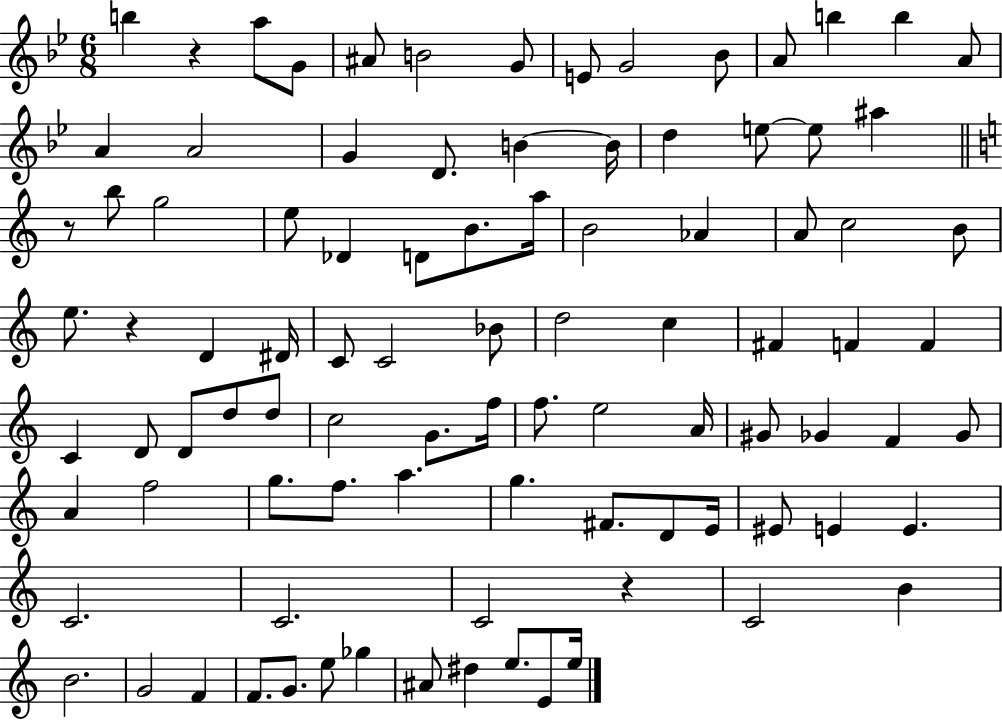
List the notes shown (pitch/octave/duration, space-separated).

B5/q R/q A5/e G4/e A#4/e B4/h G4/e E4/e G4/h Bb4/e A4/e B5/q B5/q A4/e A4/q A4/h G4/q D4/e. B4/q B4/s D5/q E5/e E5/e A#5/q R/e B5/e G5/h E5/e Db4/q D4/e B4/e. A5/s B4/h Ab4/q A4/e C5/h B4/e E5/e. R/q D4/q D#4/s C4/e C4/h Bb4/e D5/h C5/q F#4/q F4/q F4/q C4/q D4/e D4/e D5/e D5/e C5/h G4/e. F5/s F5/e. E5/h A4/s G#4/e Gb4/q F4/q Gb4/e A4/q F5/h G5/e. F5/e. A5/q. G5/q. F#4/e. D4/e E4/s E#4/e E4/q E4/q. C4/h. C4/h. C4/h R/q C4/h B4/q B4/h. G4/h F4/q F4/e. G4/e. E5/e Gb5/q A#4/e D#5/q E5/e. E4/e E5/s